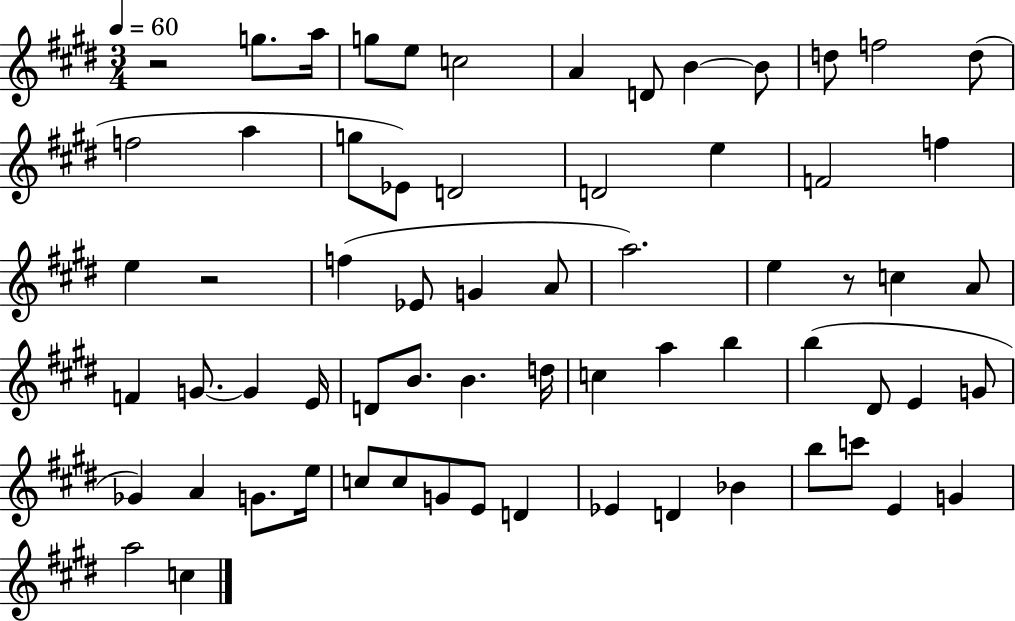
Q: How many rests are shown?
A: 3